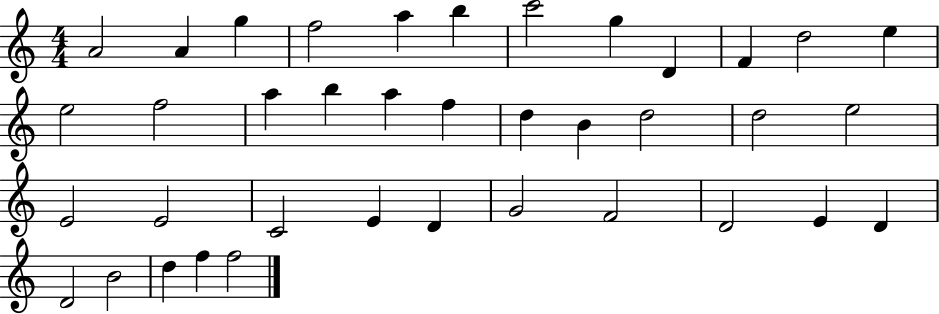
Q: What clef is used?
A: treble